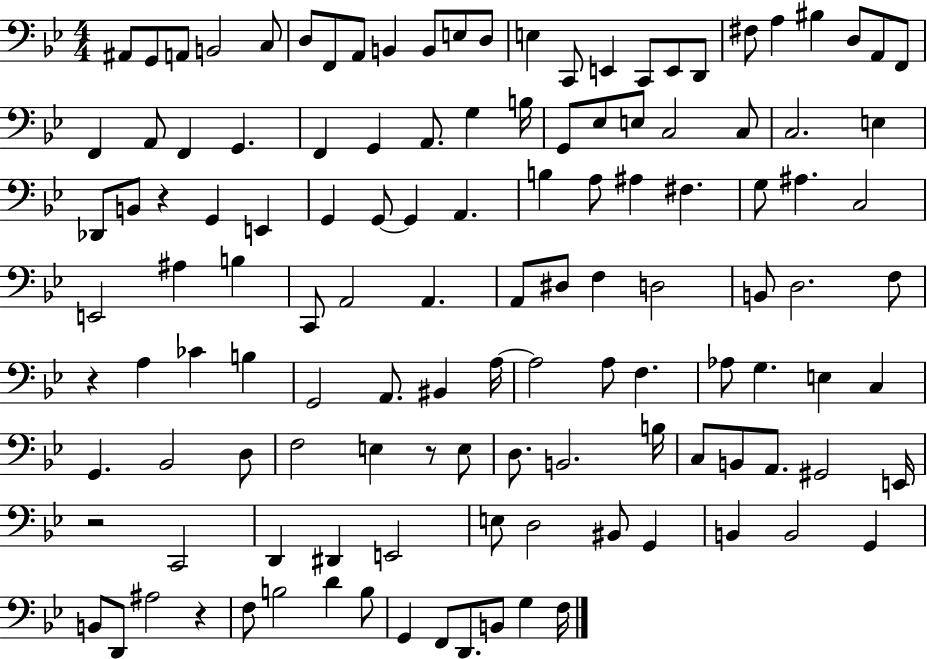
{
  \clef bass
  \numericTimeSignature
  \time 4/4
  \key bes \major
  ais,8 g,8 a,8 b,2 c8 | d8 f,8 a,8 b,4 b,8 e8 d8 | e4 c,8 e,4 c,8 e,8 d,8 | fis8 a4 bis4 d8 a,8 f,8 | \break f,4 a,8 f,4 g,4. | f,4 g,4 a,8. g4 b16 | g,8 ees8 e8 c2 c8 | c2. e4 | \break des,8 b,8 r4 g,4 e,4 | g,4 g,8~ g,4 a,4. | b4 a8 ais4 fis4. | g8 ais4. c2 | \break e,2 ais4 b4 | c,8 a,2 a,4. | a,8 dis8 f4 d2 | b,8 d2. f8 | \break r4 a4 ces'4 b4 | g,2 a,8. bis,4 a16~ | a2 a8 f4. | aes8 g4. e4 c4 | \break g,4. bes,2 d8 | f2 e4 r8 e8 | d8. b,2. b16 | c8 b,8 a,8. gis,2 e,16 | \break r2 c,2 | d,4 dis,4 e,2 | e8 d2 bis,8 g,4 | b,4 b,2 g,4 | \break b,8 d,8 ais2 r4 | f8 b2 d'4 b8 | g,4 f,8 d,8. b,8 g4 f16 | \bar "|."
}